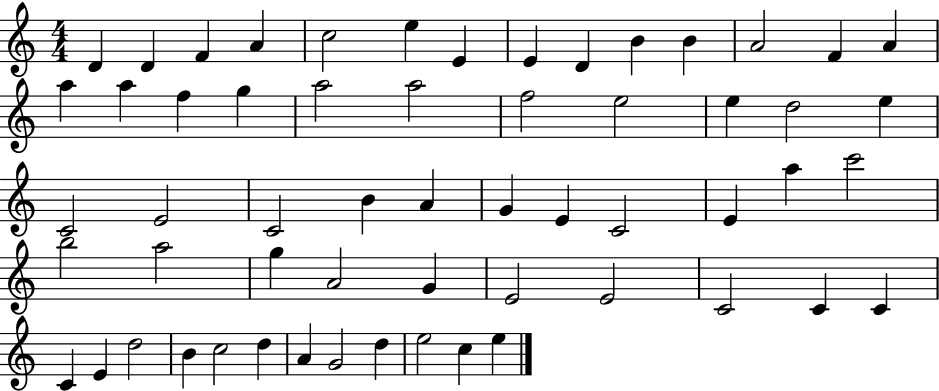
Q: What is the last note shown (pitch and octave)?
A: E5